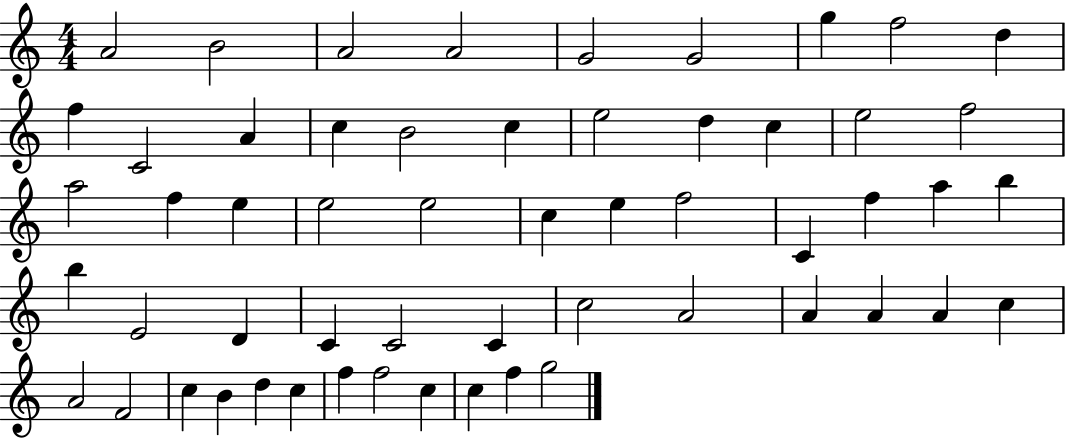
A4/h B4/h A4/h A4/h G4/h G4/h G5/q F5/h D5/q F5/q C4/h A4/q C5/q B4/h C5/q E5/h D5/q C5/q E5/h F5/h A5/h F5/q E5/q E5/h E5/h C5/q E5/q F5/h C4/q F5/q A5/q B5/q B5/q E4/h D4/q C4/q C4/h C4/q C5/h A4/h A4/q A4/q A4/q C5/q A4/h F4/h C5/q B4/q D5/q C5/q F5/q F5/h C5/q C5/q F5/q G5/h